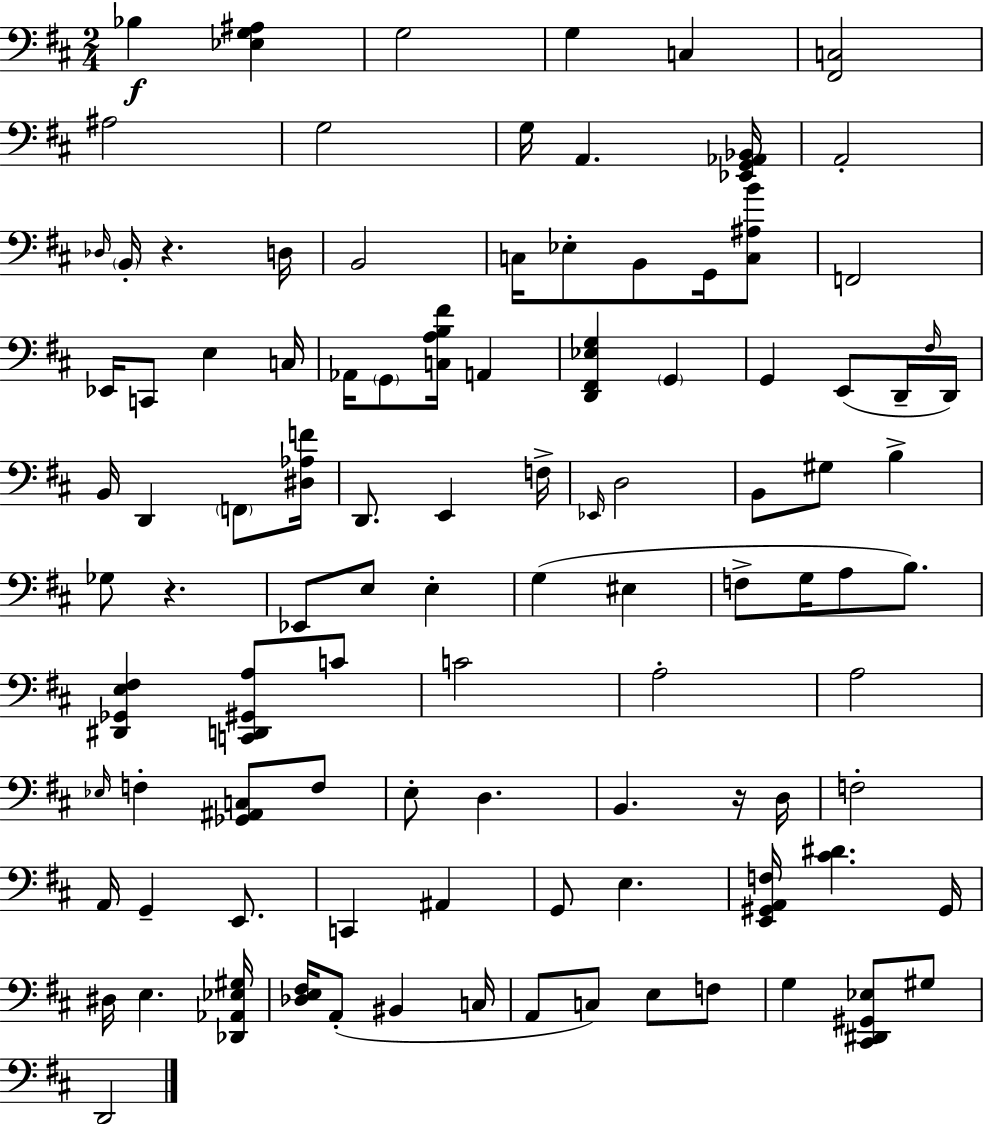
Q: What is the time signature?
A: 2/4